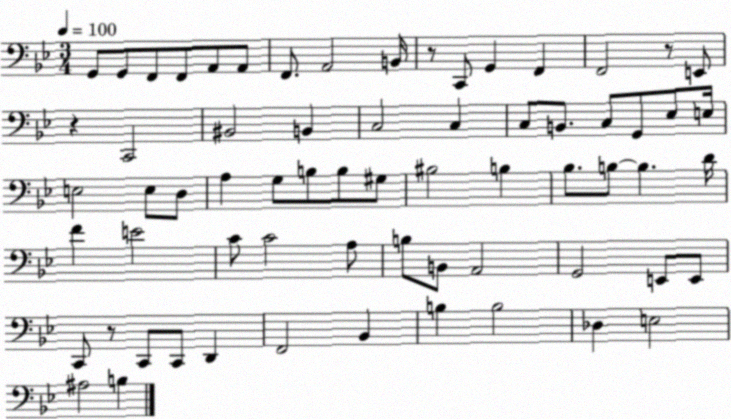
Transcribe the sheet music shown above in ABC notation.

X:1
T:
M:3/4
L:1/8
Q:1/4=100
K:Bb clef=bass
G,, G,, F,, F,, A,, A,, | F,,3/2 A,,4 =B,,/2 | z C,, G,,2 F,,2 | F,,4 z =E,, |
z2 C,,4 | ^B,,4 =B,,2 | C,4 C,2 | C, =B,,3/2 C, G,, E, =E,/2 |
=E,4 =E, D, | A,2 G, =B, =B, ^G, | ^B,4 =B,2 | B,3/2 =B,- =B,3 D/2 |
F2 =E4 | C C4 A, | =B, =B,, A,,4 | G,,4 =E,, =E,, |
C,, z C,, C,, D,,2 | F,,4 B,,2 | =B,2 =B,4 | _D,2 =E,4 |
^A,4 =B,2 |]